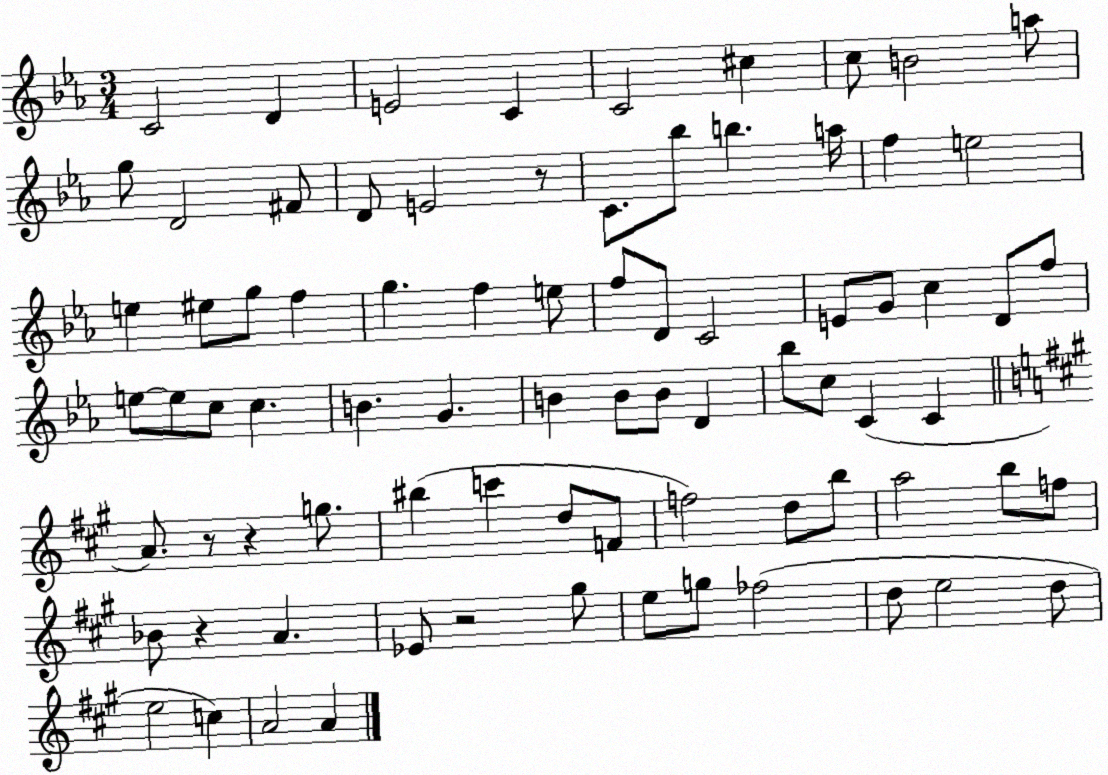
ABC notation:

X:1
T:
M:3/4
L:1/8
K:Eb
C4 D2 | =E4 C2 | C4 ^c2 | c =B4 =a |
g D4 ^F | D =E4 z | C3/2 b =b3 =a/2 | f2 =e4 |
=e2 ^e g f2 | g3 f2 =e | f D C4 | =E G c2 D f |
=e- =e c c3 | =B3 G3 | =B2 =B =B D2 | b c (C2 C2 ||
K:A
A3/2) z z2 =g3/2 | (^b2 =c'2 d =F | =f4) d b | a4 b =f |
_B z2 A3 | _E z4 g | e =g (_f4 | d e4 d |
e4 =c2) | A4 A2 |]